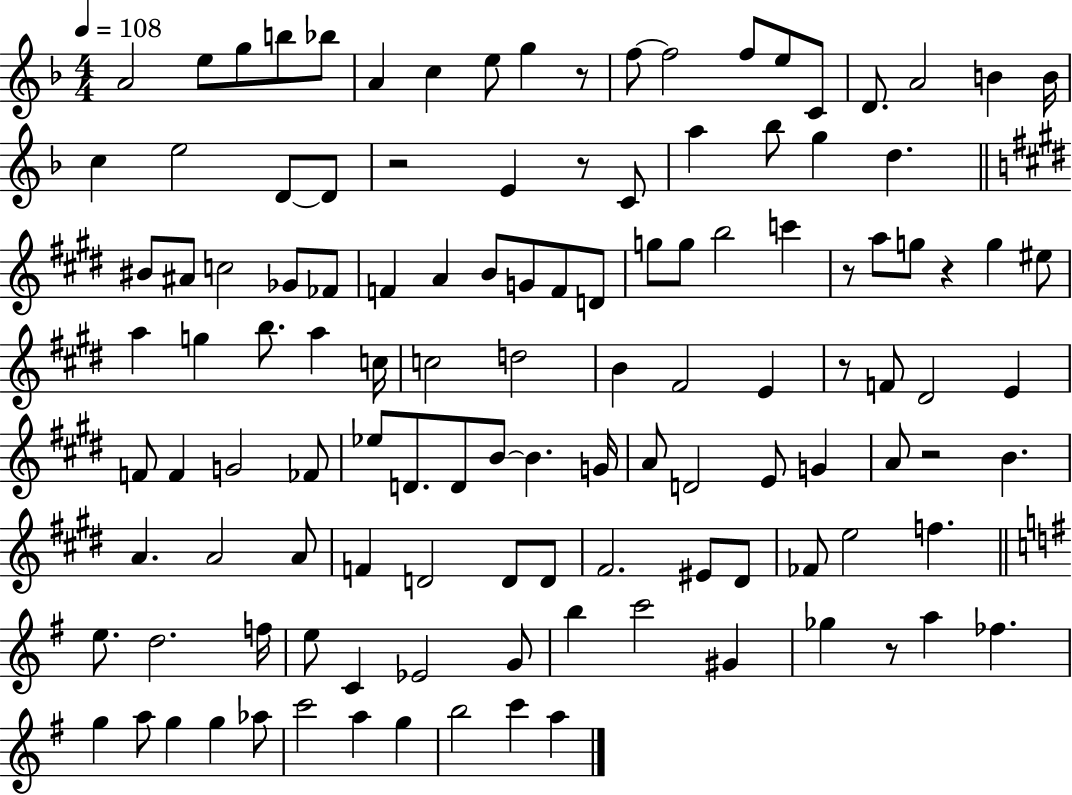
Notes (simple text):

A4/h E5/e G5/e B5/e Bb5/e A4/q C5/q E5/e G5/q R/e F5/e F5/h F5/e E5/e C4/e D4/e. A4/h B4/q B4/s C5/q E5/h D4/e D4/e R/h E4/q R/e C4/e A5/q Bb5/e G5/q D5/q. B#4/e A#4/e C5/h Gb4/e Fb4/e F4/q A4/q B4/e G4/e F4/e D4/e G5/e G5/e B5/h C6/q R/e A5/e G5/e R/q G5/q E#5/e A5/q G5/q B5/e. A5/q C5/s C5/h D5/h B4/q F#4/h E4/q R/e F4/e D#4/h E4/q F4/e F4/q G4/h Fb4/e Eb5/e D4/e. D4/e B4/e B4/q. G4/s A4/e D4/h E4/e G4/q A4/e R/h B4/q. A4/q. A4/h A4/e F4/q D4/h D4/e D4/e F#4/h. E#4/e D#4/e Fb4/e E5/h F5/q. E5/e. D5/h. F5/s E5/e C4/q Eb4/h G4/e B5/q C6/h G#4/q Gb5/q R/e A5/q Fb5/q. G5/q A5/e G5/q G5/q Ab5/e C6/h A5/q G5/q B5/h C6/q A5/q